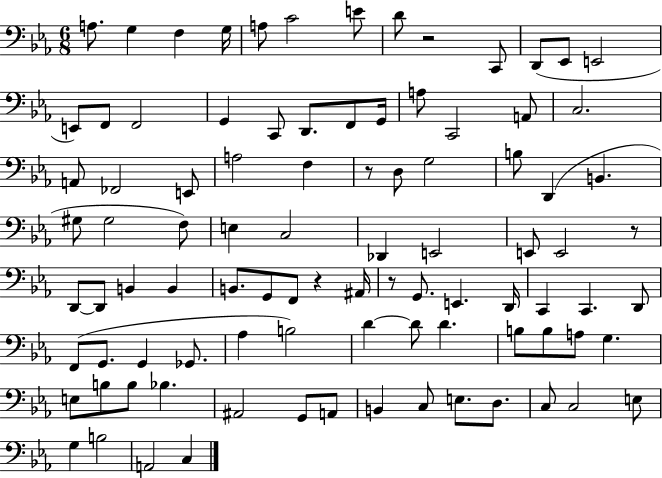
{
  \clef bass
  \numericTimeSignature
  \time 6/8
  \key ees \major
  a8. g4 f4 g16 | a8 c'2 e'8 | d'8 r2 c,8 | d,8( ees,8 e,2 | \break e,8) f,8 f,2 | g,4 c,8 d,8. f,8 g,16 | a8 c,2 a,8 | c2. | \break a,8 fes,2 e,8 | a2 f4 | r8 d8 g2 | b8 d,4( b,4. | \break gis8 gis2 f8) | e4 c2 | des,4 e,2 | e,8 e,2 r8 | \break d,8~ d,8 b,4 b,4 | b,8. g,8 f,8 r4 ais,16 | r8 g,8. e,4. d,16 | c,4 c,4. d,8 | \break f,8( g,8. g,4 ges,8. | aes4 b2) | d'4~ d'8 d'4. | b8 b8 a8 g4. | \break e8 b8 b8 bes4. | ais,2 g,8 a,8 | b,4 c8 e8. d8. | c8 c2 e8 | \break g4 b2 | a,2 c4 | \bar "|."
}